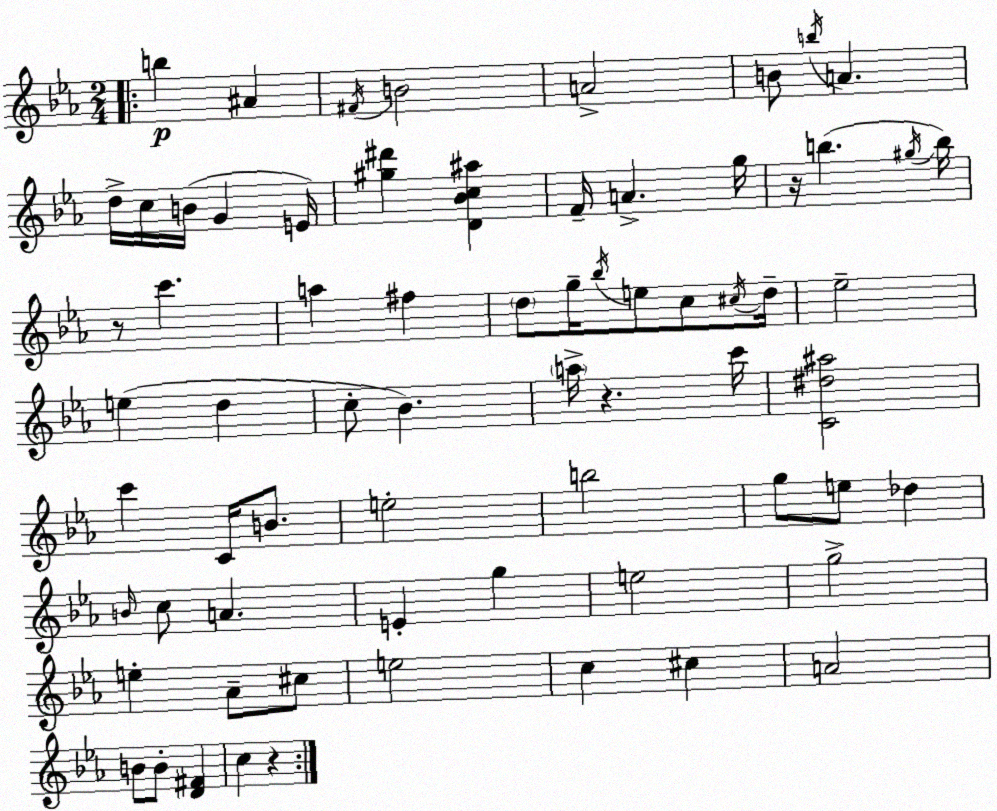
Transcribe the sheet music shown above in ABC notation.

X:1
T:
M:2/4
L:1/8
K:Cm
|: !p!=b2 ^A2 | {/^F/2} =B4 | !accent!=A4 | =B {/=b/2} =A3 |
!accent!d/2 c/2 (=B/2 G2 =E/2) | [^g^d']2 [=DBc^a]2 | !tenuto!F/2 !accent!=A3 g/2 | z/2 (=b3 {/^g/2} =b/2) |
z c'3 | =a2 ^f2 | d !tenuto!g/2 {/b/2} =e c {/^c/2} !tenuto!d/2 | !tenuto!e4 |
(=e2 d2 | .c B3) | !accent!=a/2 z3 c'/2 | [C^d^a]4 |
c'2 C/2 =B3/2 | .=e4 | =b4 | g =e _d2 |
{=B/2} c =A3 | .=E2 g2 | =e4 | !accent!g4 |
.=e2 !tenuto!A ^c | =e4 | c2 ^c2 | =A4 |
=B .=B [D^F]2 | c2 z2 :|